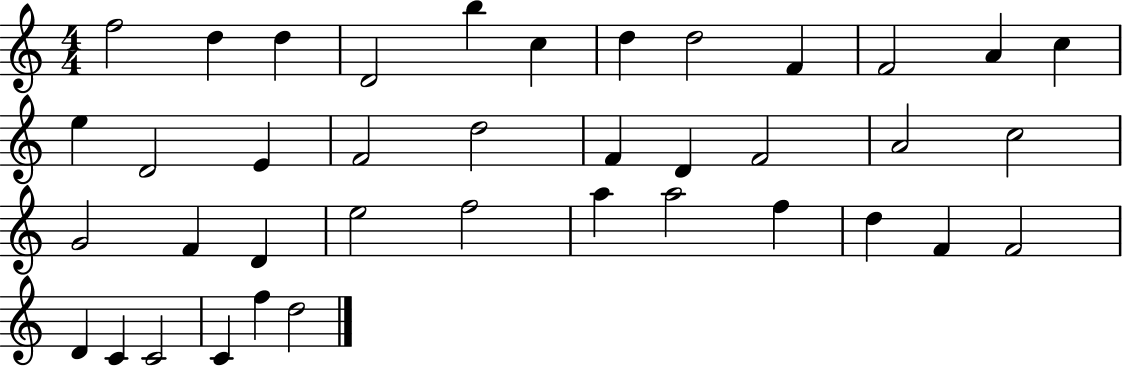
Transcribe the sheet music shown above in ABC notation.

X:1
T:
M:4/4
L:1/8
K:C
f4 d2 d2 | D4 b2 c2 | d2 d4 F2 | F4 A2 c2 |
e2 D4 E2 | F4 d4 | F2 D2 F4 | A4 c4 |
G4 F2 D2 | e4 f4 | a2 a4 f2 | d2 F2 F4 |
D2 C2 C4 | C2 f2 d4 |]